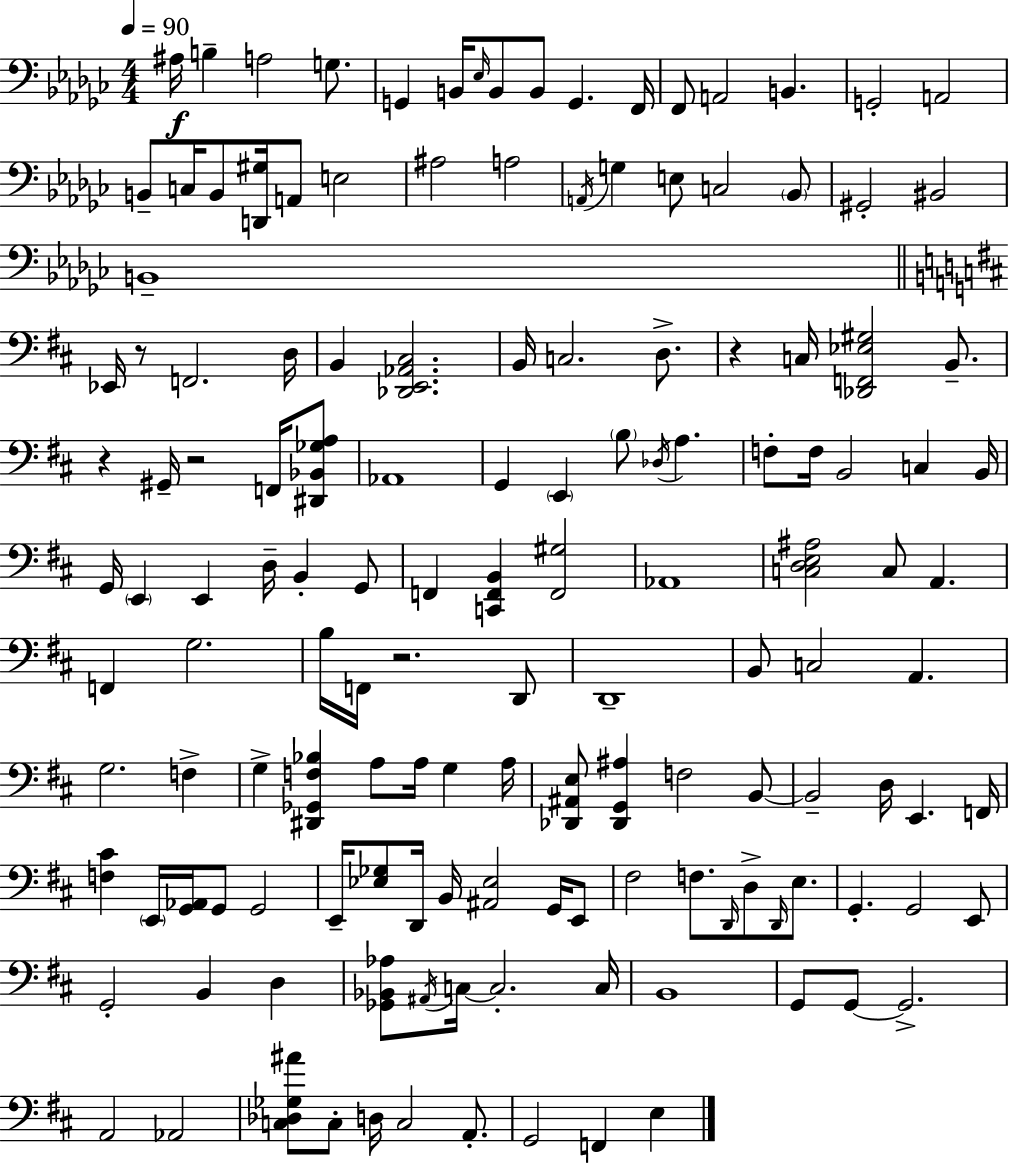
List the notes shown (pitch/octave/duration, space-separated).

A#3/s B3/q A3/h G3/e. G2/q B2/s {Eb3/s} B2/e B2/e G2/q. F2/s F2/e A2/h B2/q. G2/h A2/h B2/e C3/s B2/e [D2,G#3]/s A2/e E3/h A#3/h A3/h {A2/s} G3/q E3/e C3/h Bb2/e G#2/h B#2/h B2/w Eb2/s R/e F2/h. D3/s B2/q [Db2,E2,Ab2,C#3]/h. B2/s C3/h. D3/e. R/q C3/s [Db2,F2,Eb3,G#3]/h B2/e. R/q G#2/s R/h F2/s [D#2,Bb2,Gb3,A3]/e Ab2/w G2/q E2/q B3/e {Db3/s} A3/q. F3/e F3/s B2/h C3/q B2/s G2/s E2/q E2/q D3/s B2/q G2/e F2/q [C2,F2,B2]/q [F2,G#3]/h Ab2/w [C3,D3,E3,A#3]/h C3/e A2/q. F2/q G3/h. B3/s F2/s R/h. D2/e D2/w B2/e C3/h A2/q. G3/h. F3/q G3/q [D#2,Gb2,F3,Bb3]/q A3/e A3/s G3/q A3/s [Db2,A#2,E3]/e [Db2,G2,A#3]/q F3/h B2/e B2/h D3/s E2/q. F2/s [F3,C#4]/q E2/s [G2,Ab2]/s G2/e G2/h E2/s [Eb3,Gb3]/e D2/s B2/s [A#2,Eb3]/h G2/s E2/e F#3/h F3/e. {D2/s} D3/e {D2/s} E3/e. G2/q. G2/h E2/e G2/h B2/q D3/q [Gb2,Bb2,Ab3]/e {A#2/s} C3/s C3/h. C3/s B2/w G2/e G2/e G2/h. A2/h Ab2/h [C3,Db3,Gb3,A#4]/e C3/e D3/s C3/h A2/e. G2/h F2/q E3/q